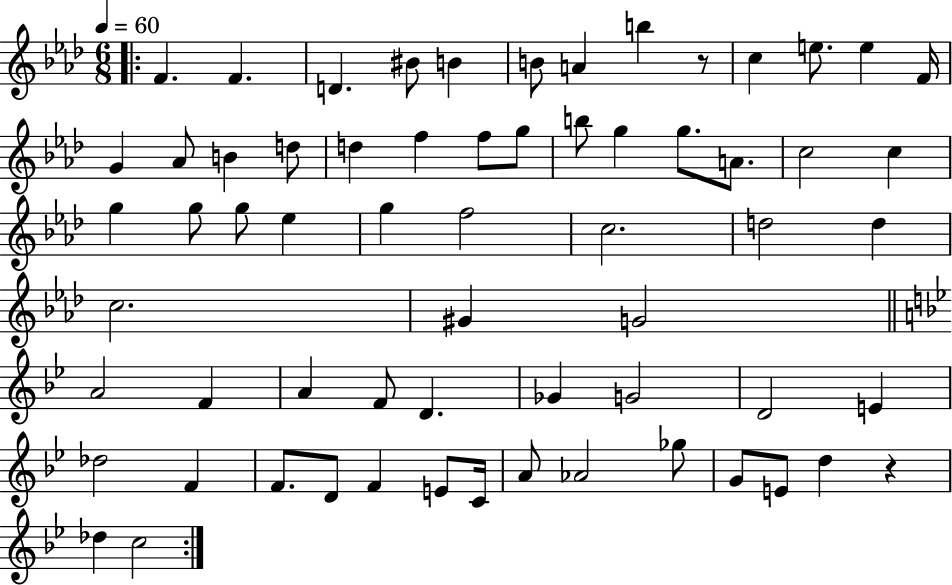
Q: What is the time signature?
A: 6/8